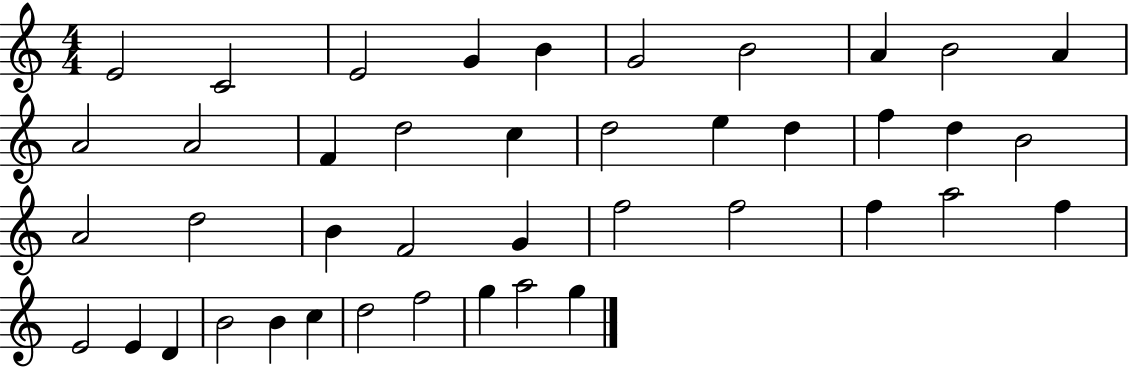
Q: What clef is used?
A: treble